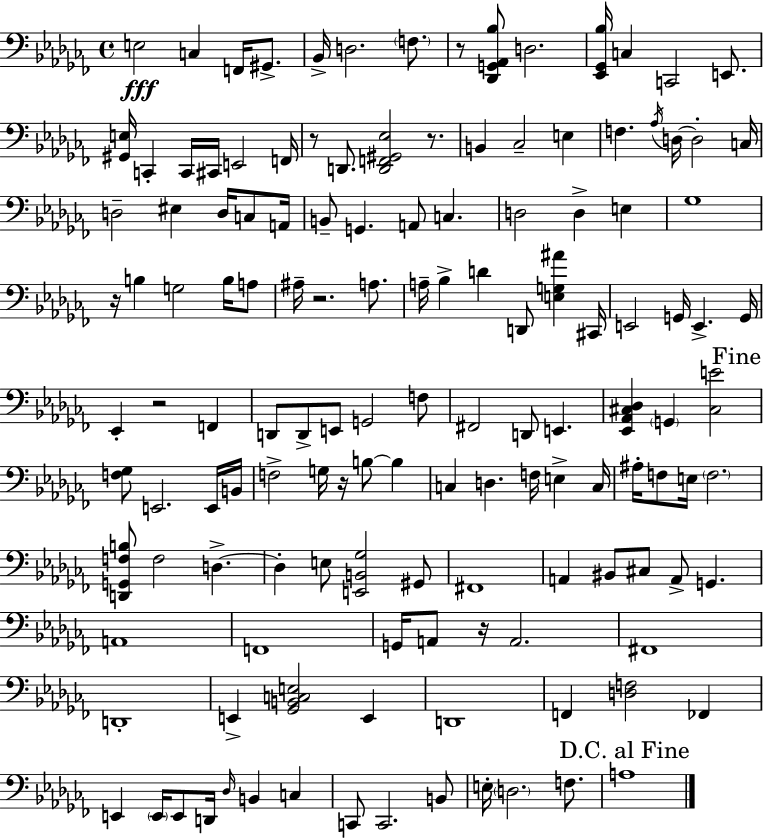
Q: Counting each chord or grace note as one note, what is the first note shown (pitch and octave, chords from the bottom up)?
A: E3